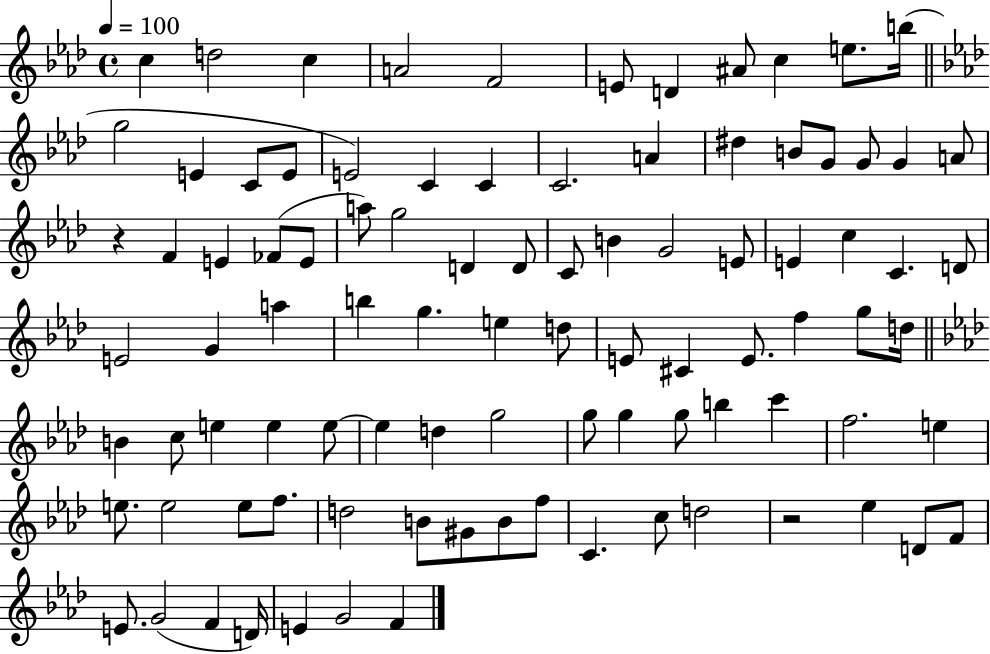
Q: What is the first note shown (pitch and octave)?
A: C5